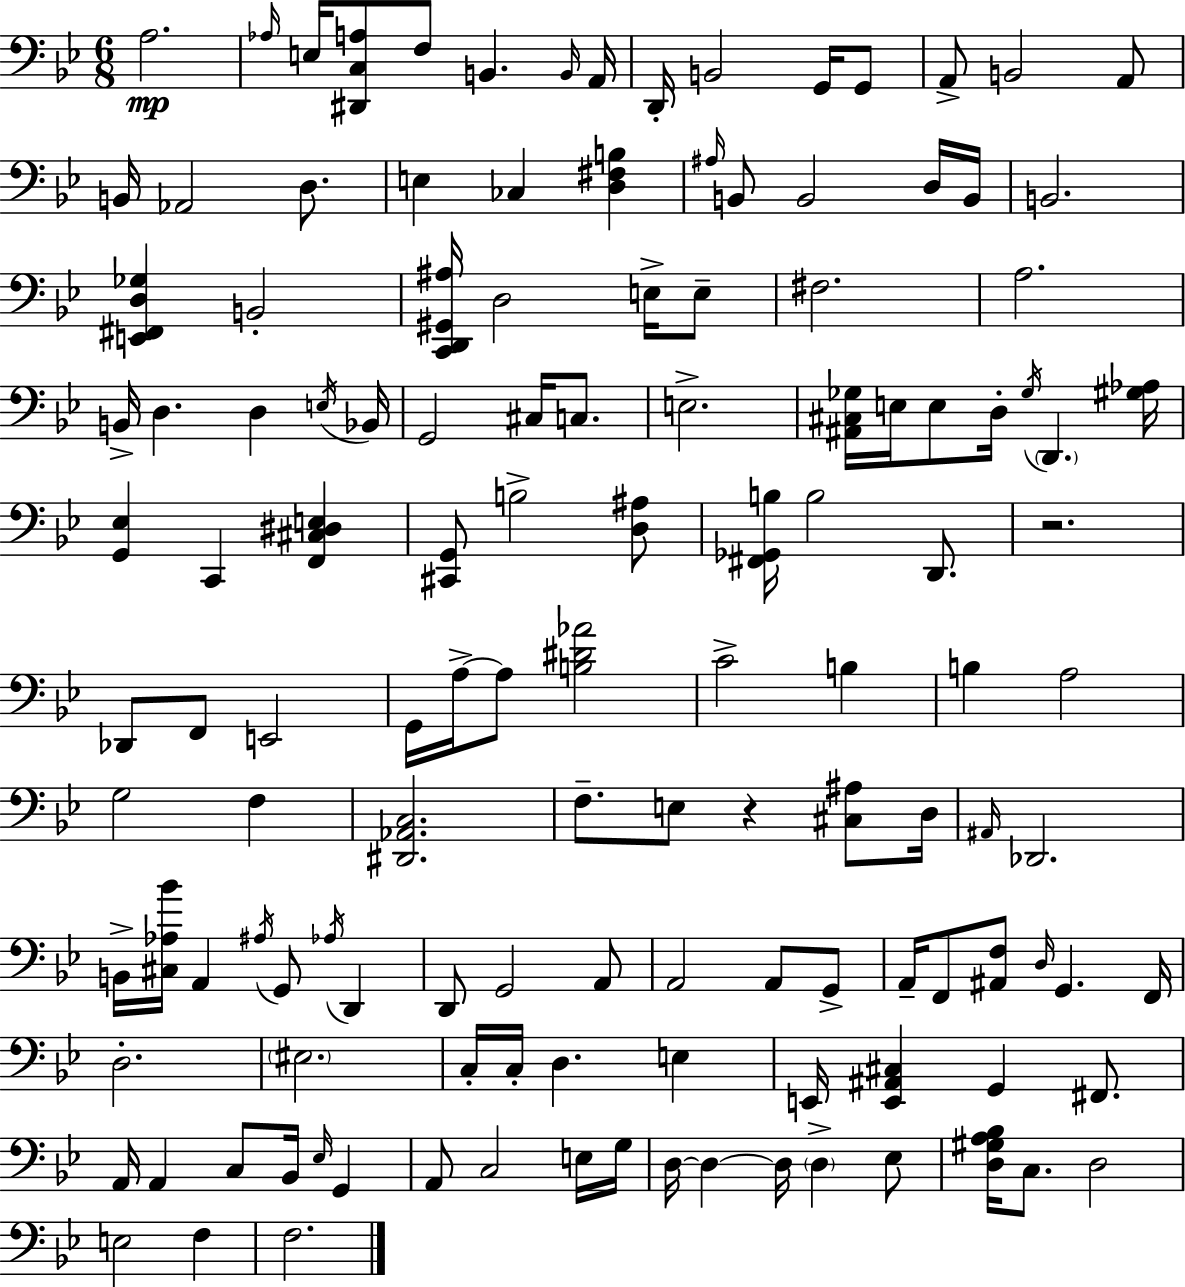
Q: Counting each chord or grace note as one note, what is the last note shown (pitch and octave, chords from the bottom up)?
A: F3